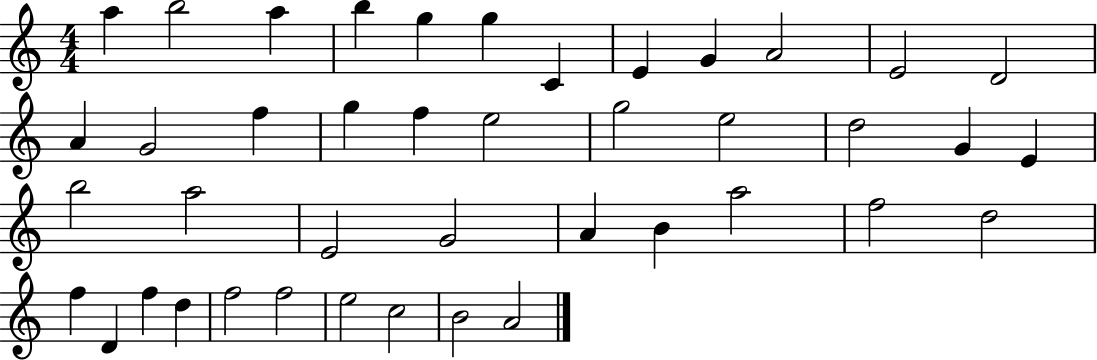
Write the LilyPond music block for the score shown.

{
  \clef treble
  \numericTimeSignature
  \time 4/4
  \key c \major
  a''4 b''2 a''4 | b''4 g''4 g''4 c'4 | e'4 g'4 a'2 | e'2 d'2 | \break a'4 g'2 f''4 | g''4 f''4 e''2 | g''2 e''2 | d''2 g'4 e'4 | \break b''2 a''2 | e'2 g'2 | a'4 b'4 a''2 | f''2 d''2 | \break f''4 d'4 f''4 d''4 | f''2 f''2 | e''2 c''2 | b'2 a'2 | \break \bar "|."
}